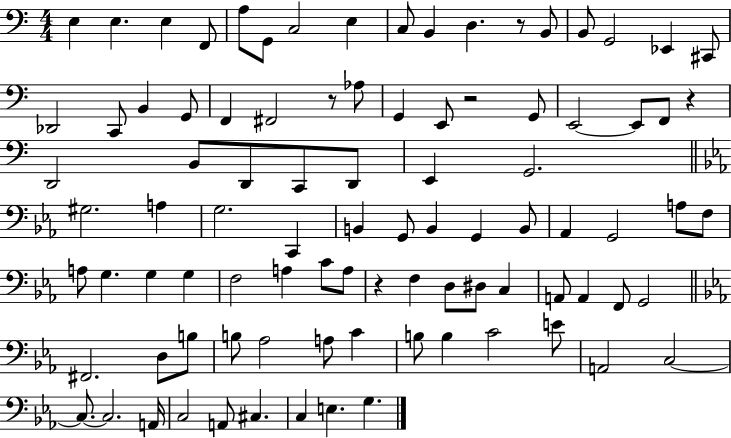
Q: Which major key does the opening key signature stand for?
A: C major